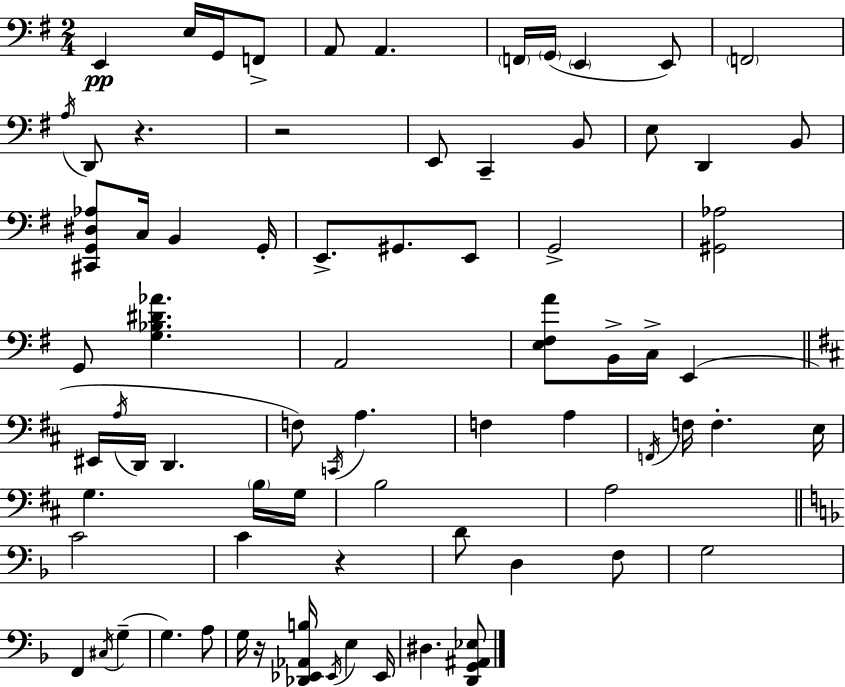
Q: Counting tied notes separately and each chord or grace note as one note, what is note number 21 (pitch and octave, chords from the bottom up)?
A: C3